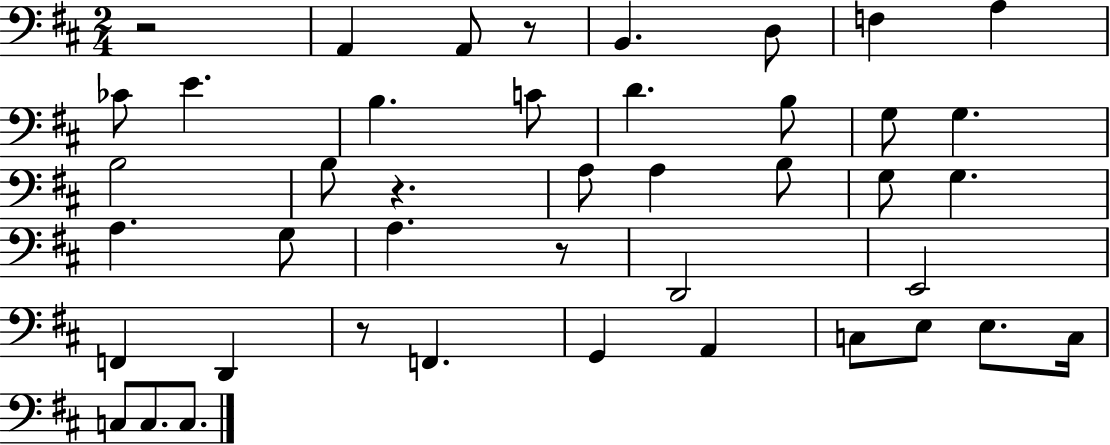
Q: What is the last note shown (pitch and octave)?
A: C3